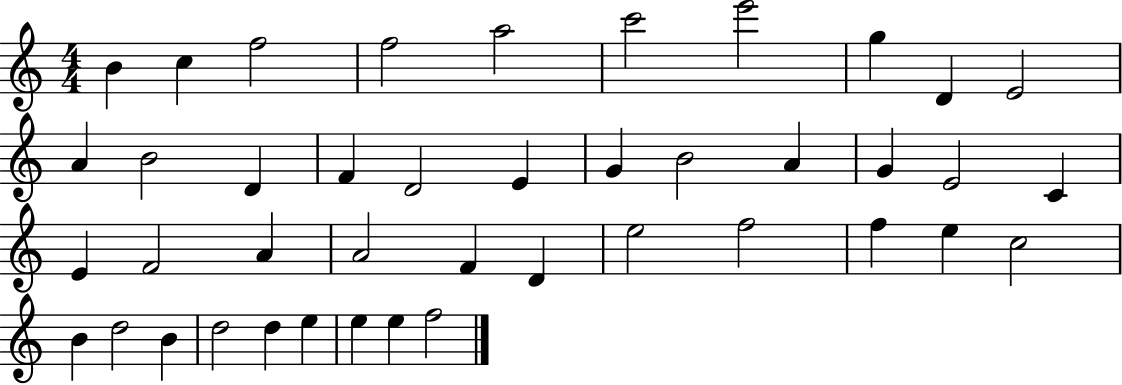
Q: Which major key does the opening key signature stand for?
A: C major